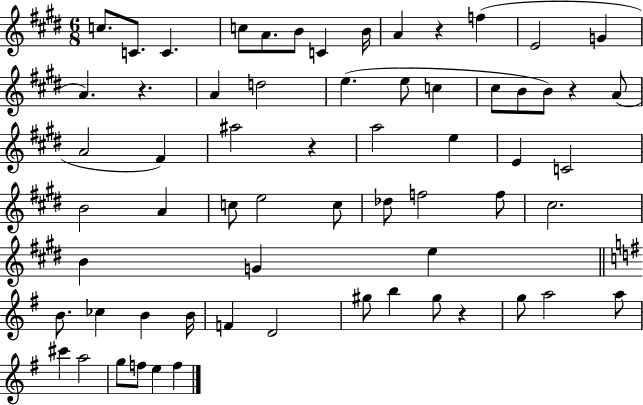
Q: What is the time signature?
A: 6/8